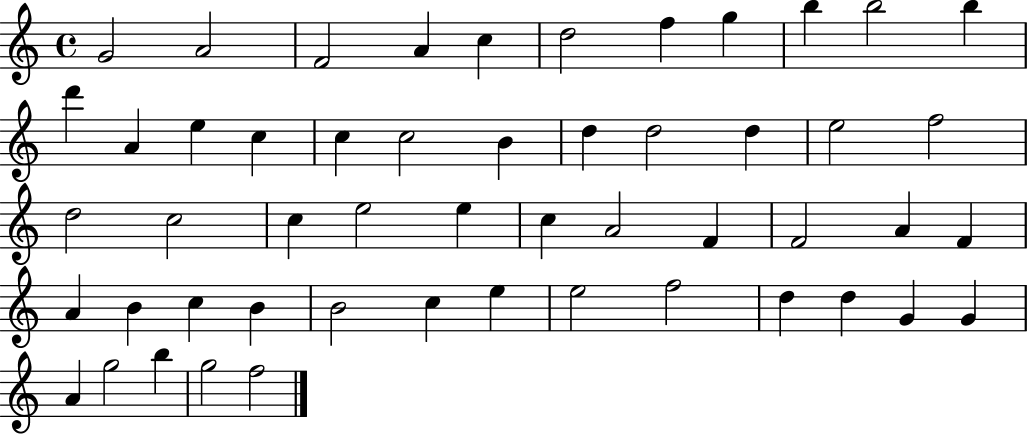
X:1
T:
M:C
L:1/8
K:C
G4 A4 | F4 A2 c2 | d4 f2 g2 | b2 b4 b2 |
d'2 A2 e2 c2 | c2 c4 B2 | d2 d4 d2 | e4 f4 |
d4 c4 | c2 e4 e2 | c2 A4 F2 | F4 A2 F2 |
A2 B2 c2 B2 | B4 c2 e2 | e4 f4 | d2 d2 G2 G2 |
A2 g4 b2 | g4 f4 |]